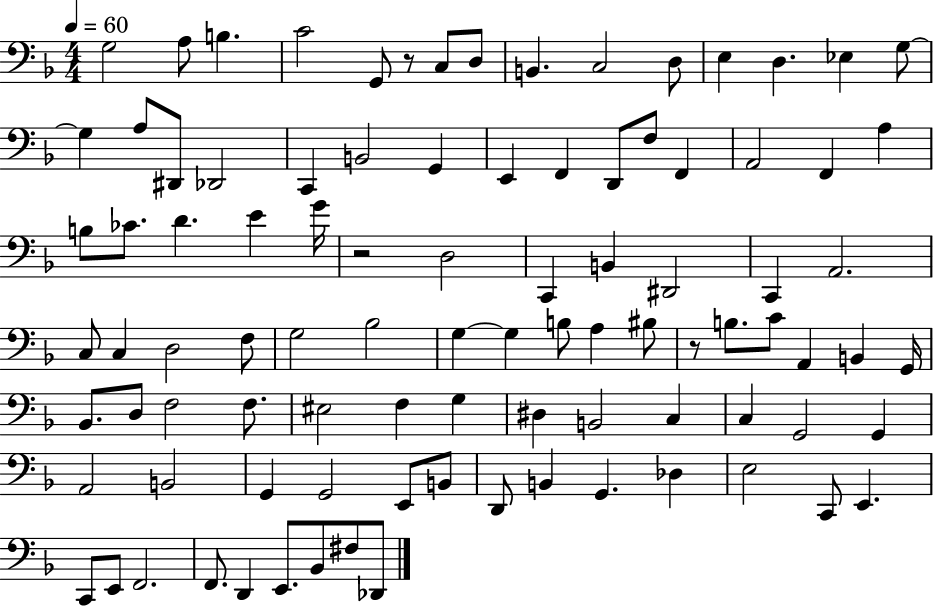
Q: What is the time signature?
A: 4/4